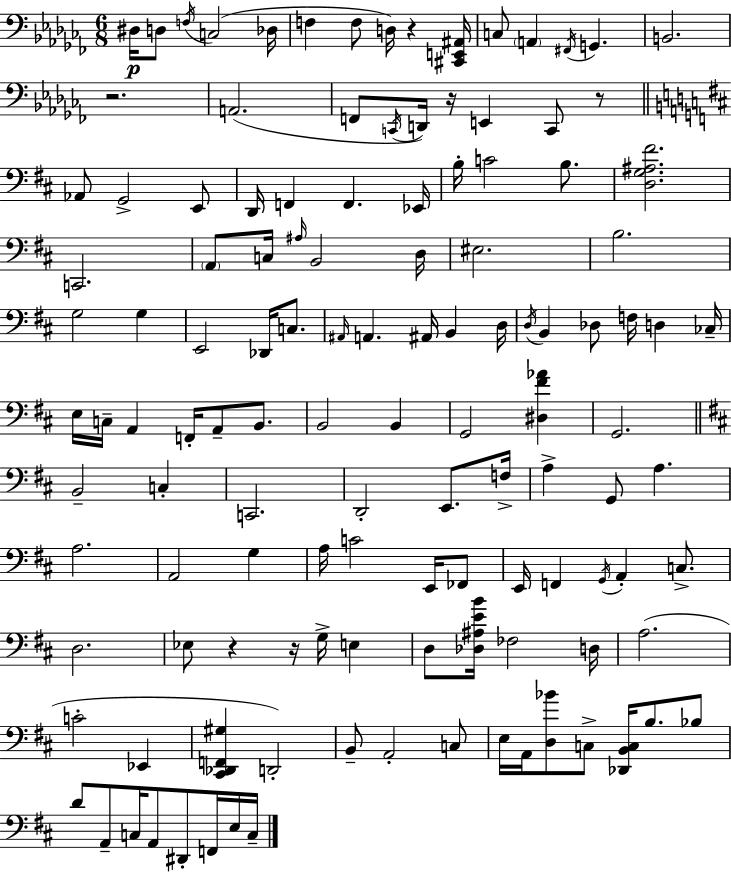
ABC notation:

X:1
T:
M:6/8
L:1/8
K:Abm clef=bass
!p!^D,/2 =D, {/=F,/2} (=C,4 _D,/2 | =F,2 =F, =D,/2) z2 [^C,,=E,,^A,,]/2 | =C, =A,,2 {/^F,,/2} =G,,3 | =B,,6 |
z6 | (=A,,6 | =F,, {/=C,,/2} =D,,/2) z/2 =E,,2 =C,, z ||
K:D clef=bass
_A,, !accent!G,,4 E,, | D,,/2 =F,,2 =F,,3 _E,,/2 | .B,/2 =C4 B,3/2 | [D,G,^A,F]6 |
=C,,6 | A,, =C,/2 {^A,/2} B,,4 D,/2 | ^E,6 | B,6 |
G,4 G,2 | E,,4 _D,,/2 =C,3/2 | {^A,,/2} =A,,3 ^A,,/2 B,,2 D,/2 | {/D,/2} B,,2 _D, =F,/2 =D,2 !tenuto!_C,/2 |
E,/2 !tenuto!=C,/2 A,,2 .=F,,/2 !tenuto!A,, B,,3/2 | B,,4 B,,2 | G,,4 [^D,F_A]2 | G,,6 ||
K:D clef=bass
!tenuto!B,,4 .=C,2 | =C,,6 | .D,,4 E,,3/2 !accent!=F,/2 | !accent!A,2 G,, A,3 |
A,6 | A,,4 G,2 | A,/2 =C4 E,,/2 _F,, | E,,/2 =F,,2 {/G,,/2} .A,,2 !accent!=C,3/2 |
D,6 | _E, z2 z/2 !accent!G,/2 =E,2 | D, [_D,^A,EB]/2 _F,4 =D,/2 | (A,6 |
.=C4 _E,,2 | [C,,_D,,=F,,^G,]2 .=D,,4) | !tenuto!B,, .A,,4 =C, | E,/2 A,,/2 [D,_B] !accent!=C, [_D,,=B,,=C,]/2 =B,3/2 _B, |
D !tenuto!A,, =C,/2 A,, .^D,, =F,,/2 E,/2 !tenuto!=C,/2 |]